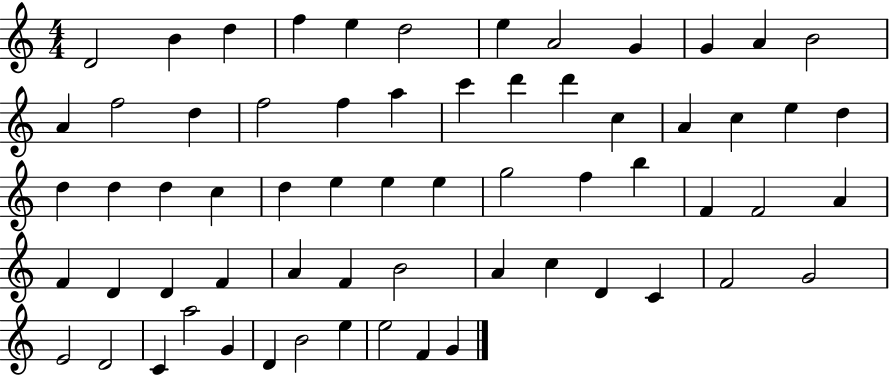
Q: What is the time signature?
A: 4/4